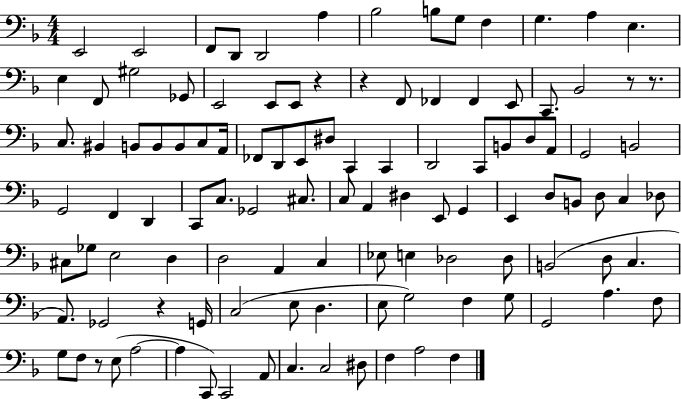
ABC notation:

X:1
T:
M:4/4
L:1/8
K:F clef=bass
E,,4 E,,4 | F,, D,, D,,4 A,2 | B,4 =B, G, F,2 | G,3 A,2 E,3 |
E,2 F,, ^G,4 _G,, | E,,4 E,, E,, z2 | z2 F,, _F,,2 _F,,2 E,, | C,,3/2 B,,4 z z3/2 |
C,3/2 ^B,,2 =B,, =B,, =B,, C, A,,/2 | _F,, D,, E,, ^D, C,,2 C,,2 | D,,4 C,, =B,, D, A,, | G,,4 =B,,4 |
G,,4 F,,2 D,,2 | C,, C,3/2 _G,,4 ^C,3/2 | C, A,,2 ^D,2 E,, G,,2 | E,,2 D, =B,, D, C,2 _D, |
^C, _G, E,4 D,2 | D,4 A,,2 C,2 | _E, =E,2 _D,4 _D, | (=B,,4 D, C,3 |
A,,3/2) _G,,4 z2 =G,,/2 | (C,4 E, D,3 | E, G,4) F,2 G, | G,,4 A,3 F, |
G, F, z (E, A,4- | A,2 C,,) C,,4 A,, | C,3 C,4 ^D, | F,2 A,4 F,2 |]